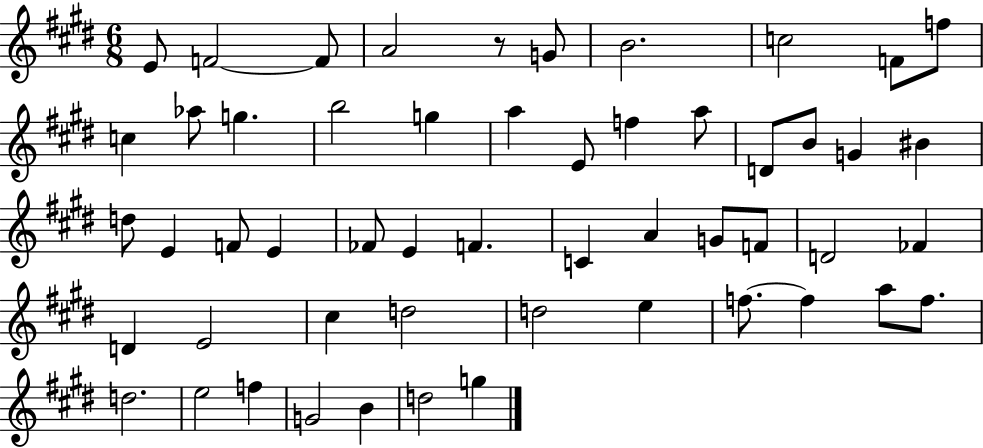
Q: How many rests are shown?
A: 1